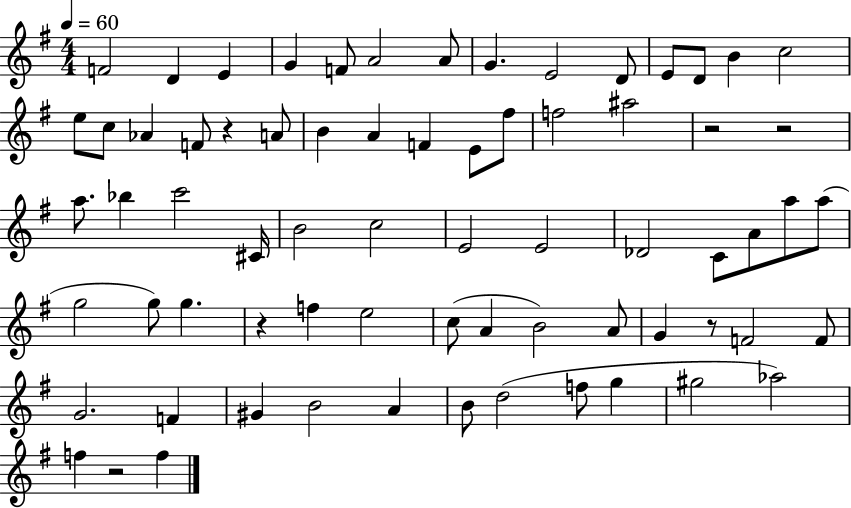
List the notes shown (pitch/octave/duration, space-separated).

F4/h D4/q E4/q G4/q F4/e A4/h A4/e G4/q. E4/h D4/e E4/e D4/e B4/q C5/h E5/e C5/e Ab4/q F4/e R/q A4/e B4/q A4/q F4/q E4/e F#5/e F5/h A#5/h R/h R/h A5/e. Bb5/q C6/h C#4/s B4/h C5/h E4/h E4/h Db4/h C4/e A4/e A5/e A5/e G5/h G5/e G5/q. R/q F5/q E5/h C5/e A4/q B4/h A4/e G4/q R/e F4/h F4/e G4/h. F4/q G#4/q B4/h A4/q B4/e D5/h F5/e G5/q G#5/h Ab5/h F5/q R/h F5/q